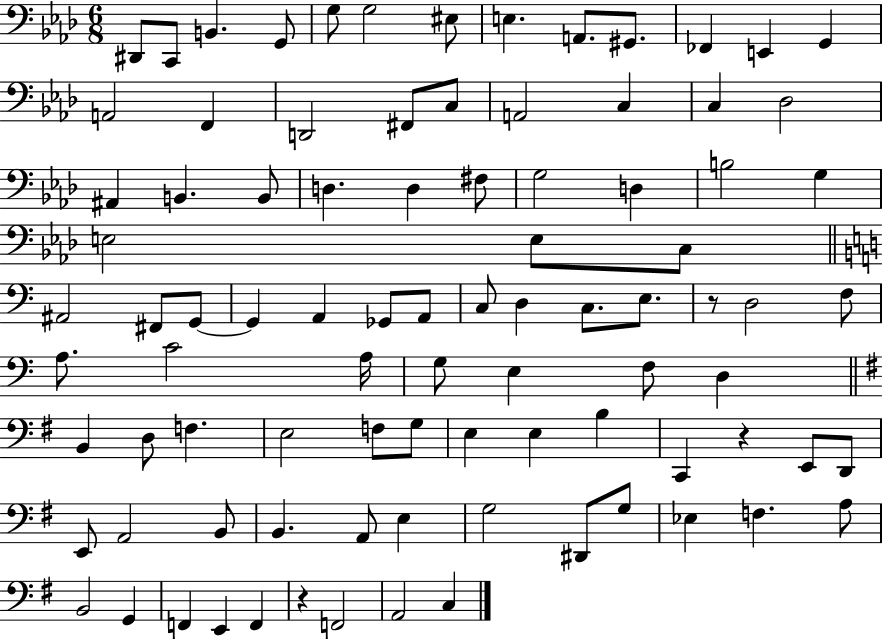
{
  \clef bass
  \numericTimeSignature
  \time 6/8
  \key aes \major
  dis,8 c,8 b,4. g,8 | g8 g2 eis8 | e4. a,8. gis,8. | fes,4 e,4 g,4 | \break a,2 f,4 | d,2 fis,8 c8 | a,2 c4 | c4 des2 | \break ais,4 b,4. b,8 | d4. d4 fis8 | g2 d4 | b2 g4 | \break e2 e8 c8 | \bar "||" \break \key c \major ais,2 fis,8 g,8~ | g,4 a,4 ges,8 a,8 | c8 d4 c8. e8. | r8 d2 f8 | \break a8. c'2 a16 | g8 e4 f8 d4 | \bar "||" \break \key g \major b,4 d8 f4. | e2 f8 g8 | e4 e4 b4 | c,4 r4 e,8 d,8 | \break e,8 a,2 b,8 | b,4. a,8 e4 | g2 dis,8 g8 | ees4 f4. a8 | \break b,2 g,4 | f,4 e,4 f,4 | r4 f,2 | a,2 c4 | \break \bar "|."
}